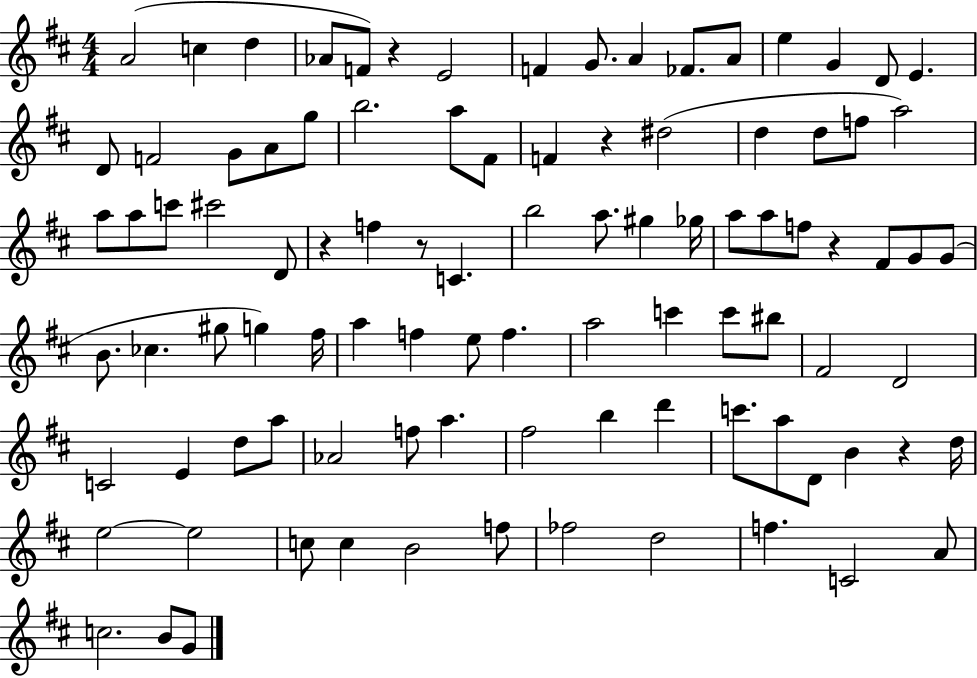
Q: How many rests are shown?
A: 6